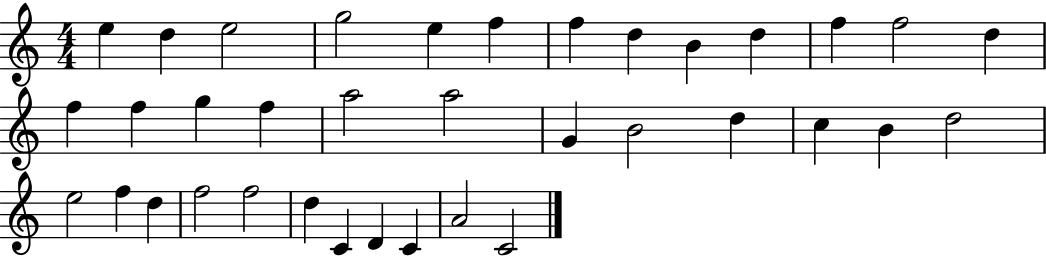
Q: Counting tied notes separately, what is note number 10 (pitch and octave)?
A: D5